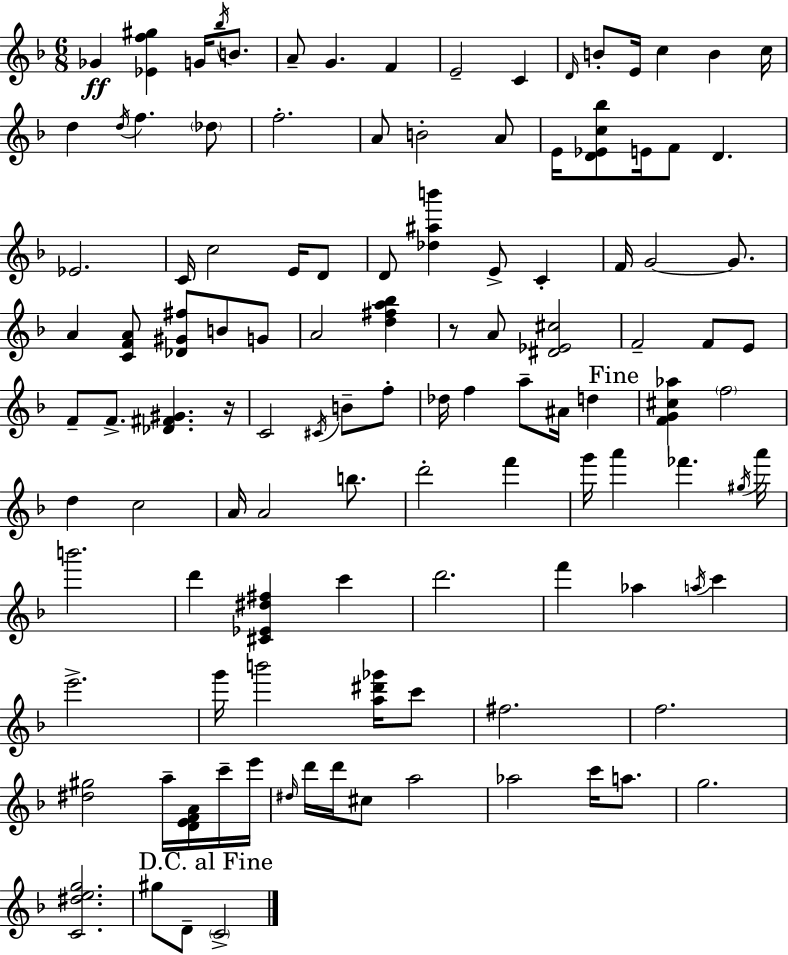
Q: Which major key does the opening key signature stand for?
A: F major